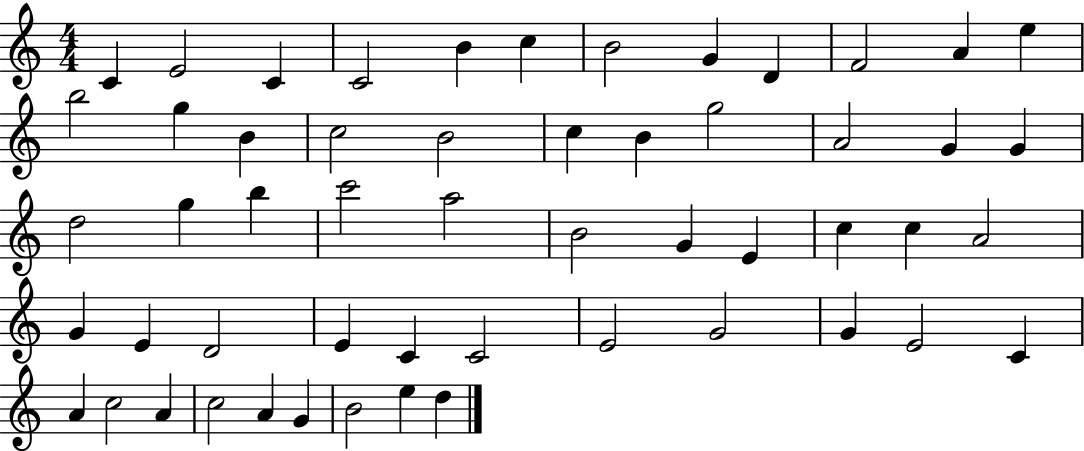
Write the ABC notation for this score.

X:1
T:
M:4/4
L:1/8
K:C
C2 E4 C2 | C4 B2 c2 | B4 G2 D2 | F4 A2 e2 |
b4 g2 B2 | c4 B4 | c2 B2 g4 | A4 G2 G2 |
d4 g2 b2 | c'4 a4 | B4 G2 E2 | c2 c2 A4 |
G2 E2 D4 | E2 C2 C4 | E4 G4 | G2 E4 C2 |
A2 c4 A2 | c4 A2 G2 | B4 e2 d2 |]